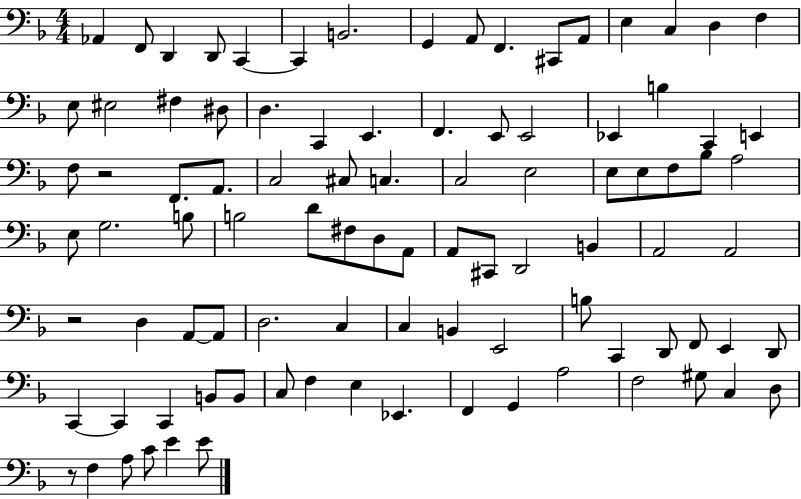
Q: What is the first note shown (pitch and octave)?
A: Ab2